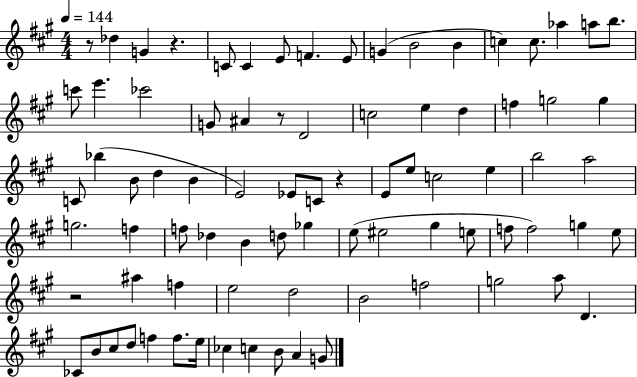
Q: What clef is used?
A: treble